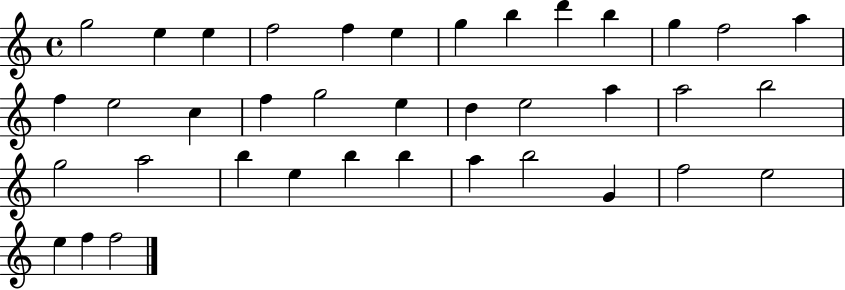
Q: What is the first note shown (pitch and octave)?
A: G5